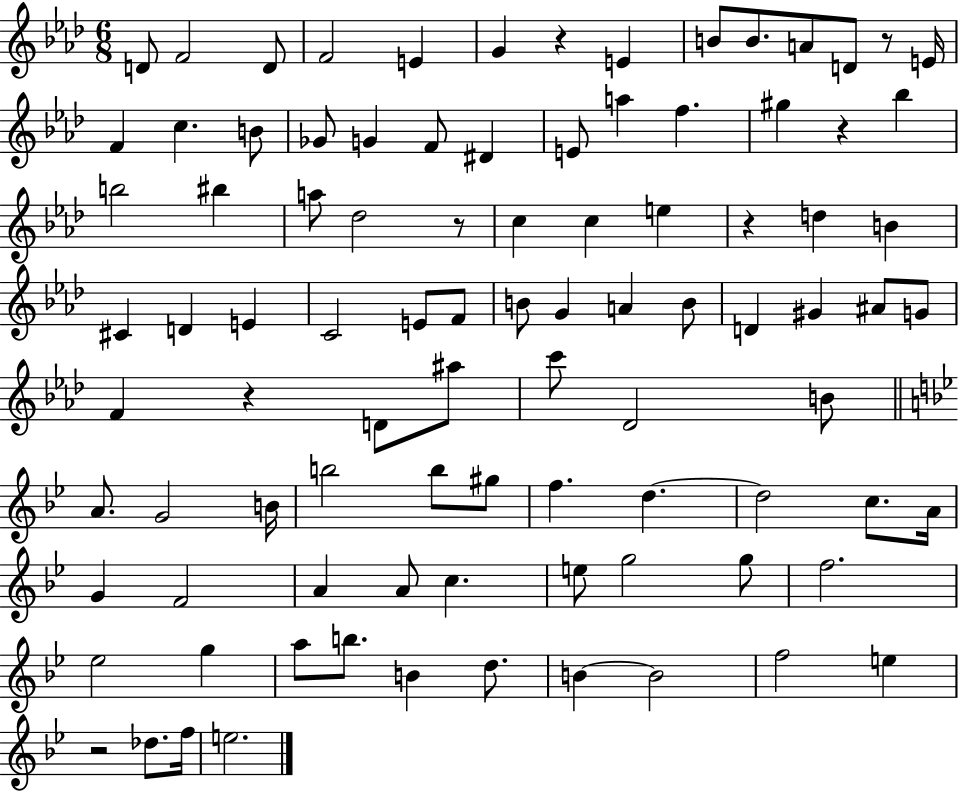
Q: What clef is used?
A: treble